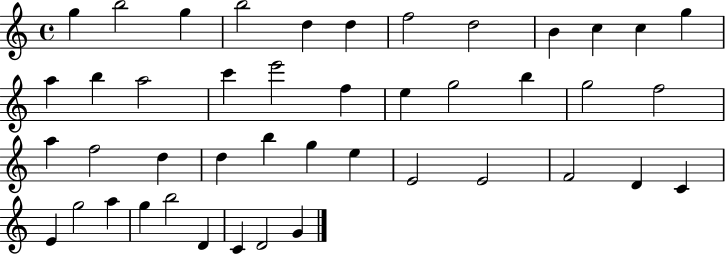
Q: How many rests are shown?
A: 0